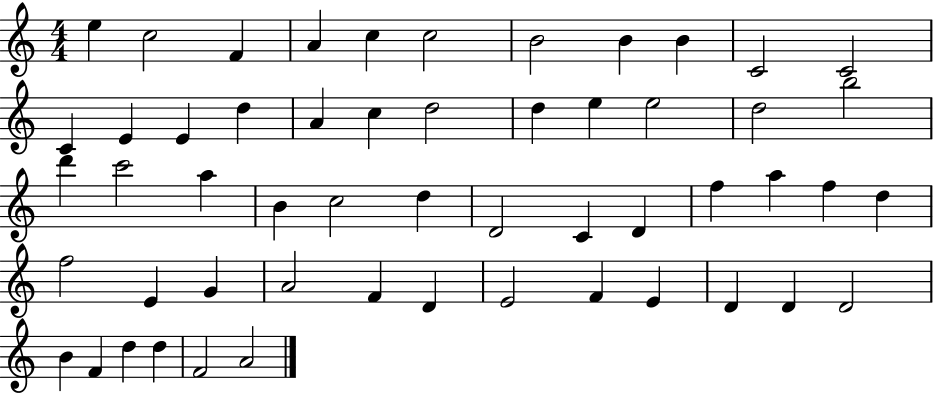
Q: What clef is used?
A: treble